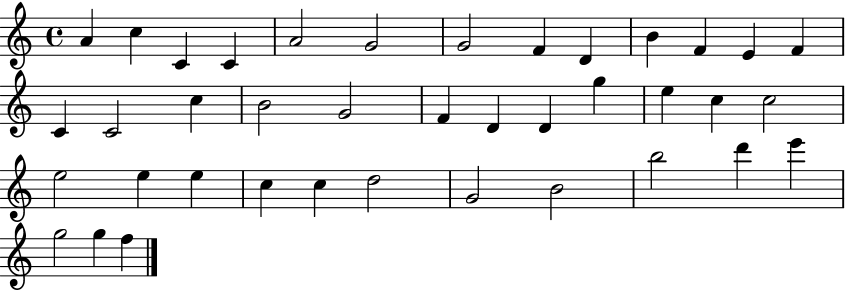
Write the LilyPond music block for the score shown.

{
  \clef treble
  \time 4/4
  \defaultTimeSignature
  \key c \major
  a'4 c''4 c'4 c'4 | a'2 g'2 | g'2 f'4 d'4 | b'4 f'4 e'4 f'4 | \break c'4 c'2 c''4 | b'2 g'2 | f'4 d'4 d'4 g''4 | e''4 c''4 c''2 | \break e''2 e''4 e''4 | c''4 c''4 d''2 | g'2 b'2 | b''2 d'''4 e'''4 | \break g''2 g''4 f''4 | \bar "|."
}